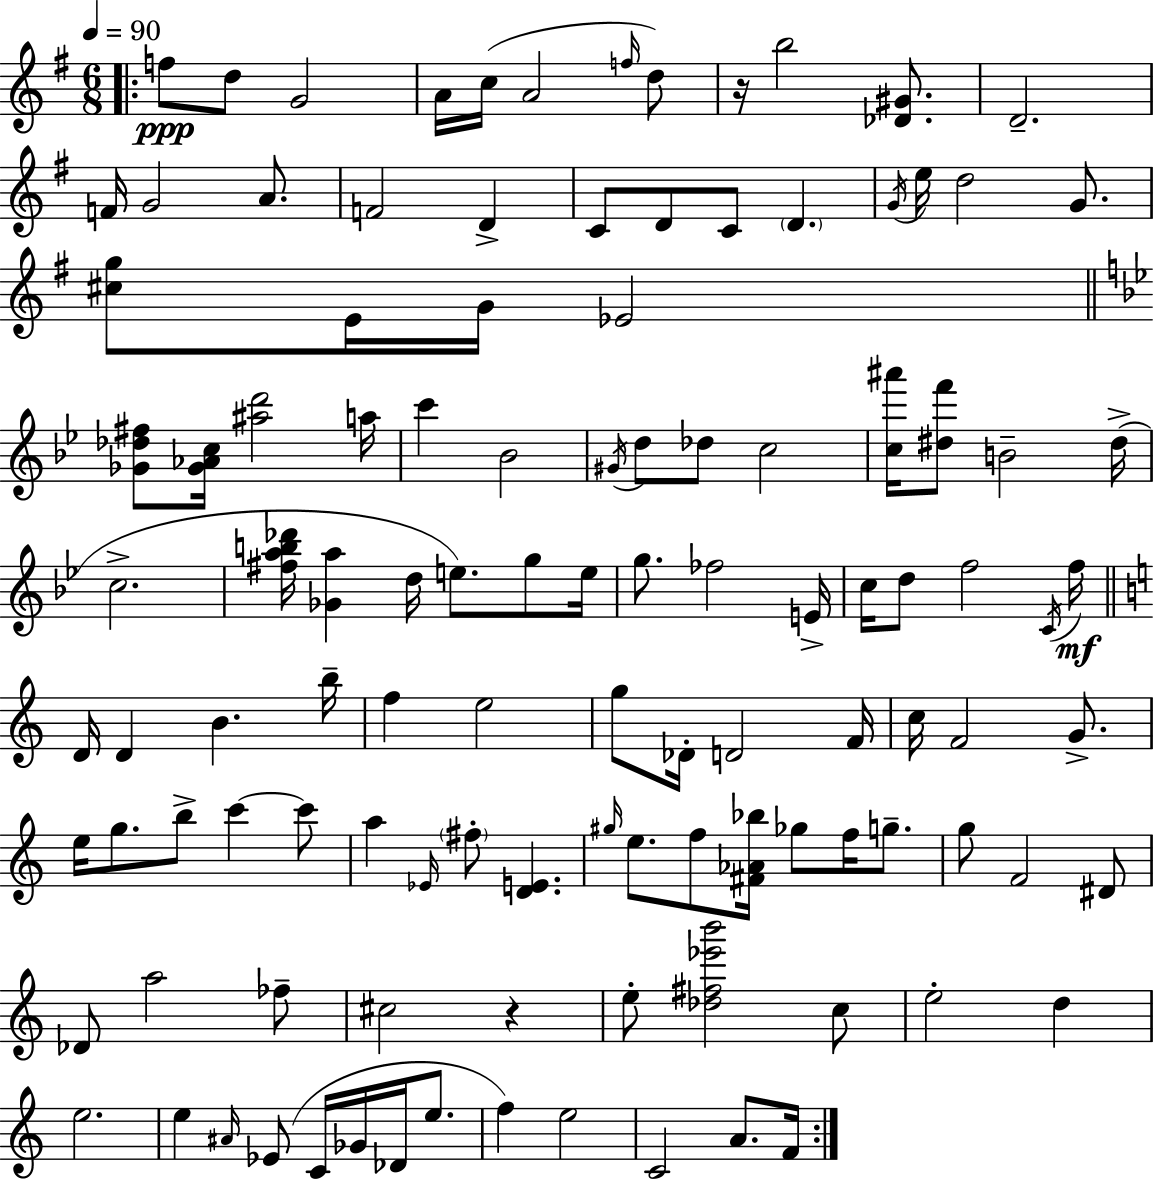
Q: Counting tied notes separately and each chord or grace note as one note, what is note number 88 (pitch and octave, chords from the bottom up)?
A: F4